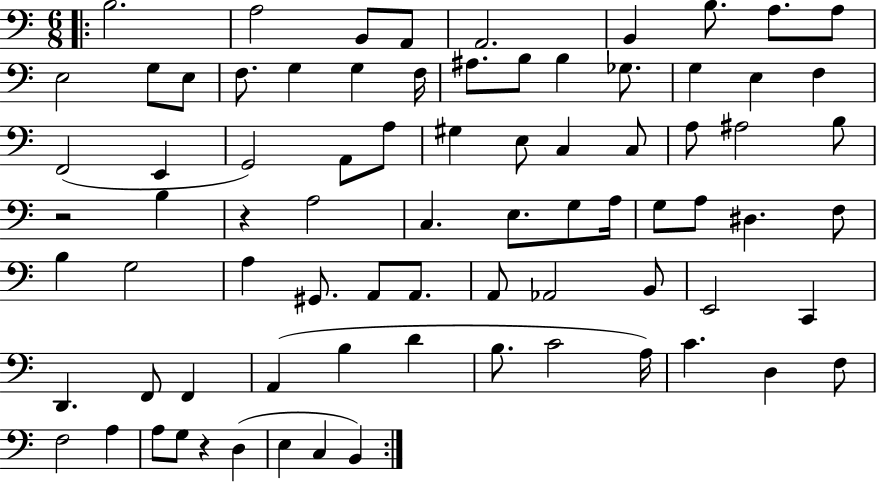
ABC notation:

X:1
T:
M:6/8
L:1/8
K:C clef=bass
|: B,6 | A,4 B,, A,, | A,,6 | B,,2 B,3/2 A,3/2 A, |
E,4 G, E, | F,3/2 G,2 G,2 F,/2 | ^A,3/2 B, B,2 _G,3/2 | G,2 E,2 F,2 |
(F,,4 E,,2 | G,,4) A,, A, | ^G,2 E, C,2 C, | A, ^A,4 B, |
z4 B,2 | z2 A,4 | C,3 E,3/2 G, A,/2 | G, A, ^D,3 F, |
B,2 G,4 | A,2 ^G,,3/2 A,, A,,3/2 | A,, _A,,4 B,, | E,,4 C,,2 |
D,,3 F,, F,,2 | (A,,2 B,2 D2 | B,3/2 C4 A,/2) | C3 D,2 F, |
F,4 A,2 | A, G, z2 (D,2 | E,2 C,2 B,,2) :|